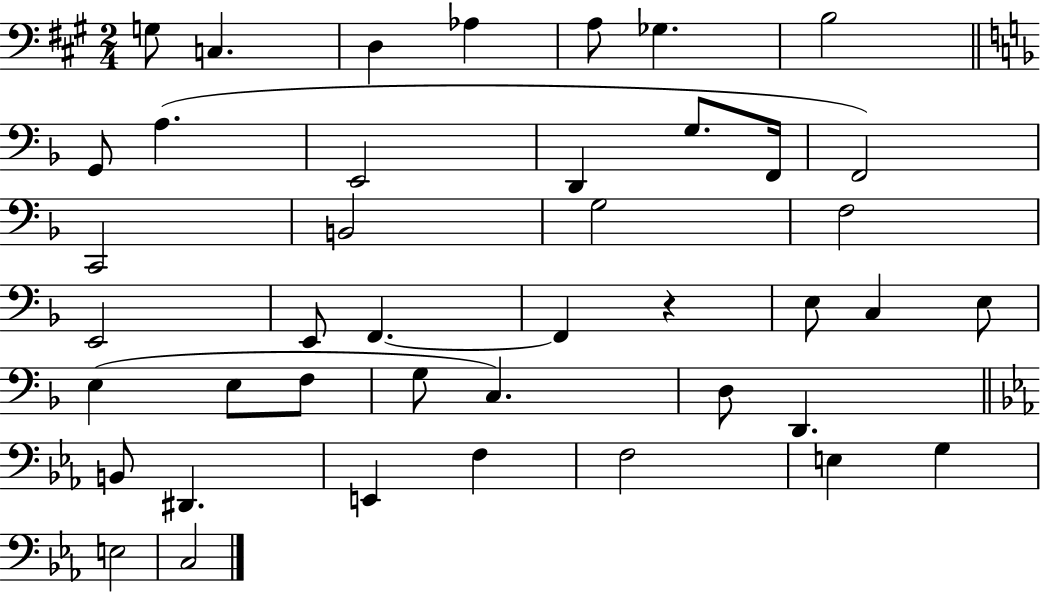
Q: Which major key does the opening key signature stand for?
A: A major